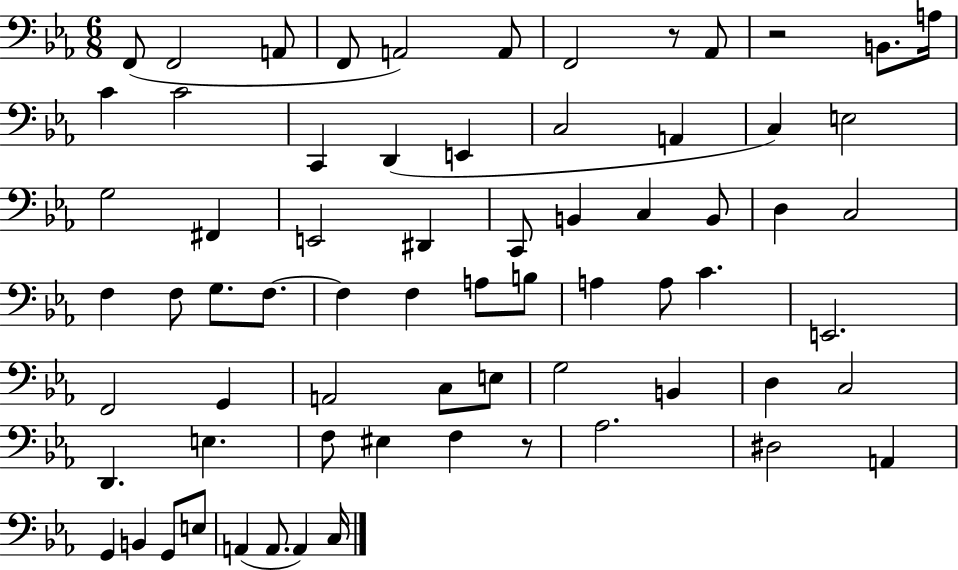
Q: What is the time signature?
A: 6/8